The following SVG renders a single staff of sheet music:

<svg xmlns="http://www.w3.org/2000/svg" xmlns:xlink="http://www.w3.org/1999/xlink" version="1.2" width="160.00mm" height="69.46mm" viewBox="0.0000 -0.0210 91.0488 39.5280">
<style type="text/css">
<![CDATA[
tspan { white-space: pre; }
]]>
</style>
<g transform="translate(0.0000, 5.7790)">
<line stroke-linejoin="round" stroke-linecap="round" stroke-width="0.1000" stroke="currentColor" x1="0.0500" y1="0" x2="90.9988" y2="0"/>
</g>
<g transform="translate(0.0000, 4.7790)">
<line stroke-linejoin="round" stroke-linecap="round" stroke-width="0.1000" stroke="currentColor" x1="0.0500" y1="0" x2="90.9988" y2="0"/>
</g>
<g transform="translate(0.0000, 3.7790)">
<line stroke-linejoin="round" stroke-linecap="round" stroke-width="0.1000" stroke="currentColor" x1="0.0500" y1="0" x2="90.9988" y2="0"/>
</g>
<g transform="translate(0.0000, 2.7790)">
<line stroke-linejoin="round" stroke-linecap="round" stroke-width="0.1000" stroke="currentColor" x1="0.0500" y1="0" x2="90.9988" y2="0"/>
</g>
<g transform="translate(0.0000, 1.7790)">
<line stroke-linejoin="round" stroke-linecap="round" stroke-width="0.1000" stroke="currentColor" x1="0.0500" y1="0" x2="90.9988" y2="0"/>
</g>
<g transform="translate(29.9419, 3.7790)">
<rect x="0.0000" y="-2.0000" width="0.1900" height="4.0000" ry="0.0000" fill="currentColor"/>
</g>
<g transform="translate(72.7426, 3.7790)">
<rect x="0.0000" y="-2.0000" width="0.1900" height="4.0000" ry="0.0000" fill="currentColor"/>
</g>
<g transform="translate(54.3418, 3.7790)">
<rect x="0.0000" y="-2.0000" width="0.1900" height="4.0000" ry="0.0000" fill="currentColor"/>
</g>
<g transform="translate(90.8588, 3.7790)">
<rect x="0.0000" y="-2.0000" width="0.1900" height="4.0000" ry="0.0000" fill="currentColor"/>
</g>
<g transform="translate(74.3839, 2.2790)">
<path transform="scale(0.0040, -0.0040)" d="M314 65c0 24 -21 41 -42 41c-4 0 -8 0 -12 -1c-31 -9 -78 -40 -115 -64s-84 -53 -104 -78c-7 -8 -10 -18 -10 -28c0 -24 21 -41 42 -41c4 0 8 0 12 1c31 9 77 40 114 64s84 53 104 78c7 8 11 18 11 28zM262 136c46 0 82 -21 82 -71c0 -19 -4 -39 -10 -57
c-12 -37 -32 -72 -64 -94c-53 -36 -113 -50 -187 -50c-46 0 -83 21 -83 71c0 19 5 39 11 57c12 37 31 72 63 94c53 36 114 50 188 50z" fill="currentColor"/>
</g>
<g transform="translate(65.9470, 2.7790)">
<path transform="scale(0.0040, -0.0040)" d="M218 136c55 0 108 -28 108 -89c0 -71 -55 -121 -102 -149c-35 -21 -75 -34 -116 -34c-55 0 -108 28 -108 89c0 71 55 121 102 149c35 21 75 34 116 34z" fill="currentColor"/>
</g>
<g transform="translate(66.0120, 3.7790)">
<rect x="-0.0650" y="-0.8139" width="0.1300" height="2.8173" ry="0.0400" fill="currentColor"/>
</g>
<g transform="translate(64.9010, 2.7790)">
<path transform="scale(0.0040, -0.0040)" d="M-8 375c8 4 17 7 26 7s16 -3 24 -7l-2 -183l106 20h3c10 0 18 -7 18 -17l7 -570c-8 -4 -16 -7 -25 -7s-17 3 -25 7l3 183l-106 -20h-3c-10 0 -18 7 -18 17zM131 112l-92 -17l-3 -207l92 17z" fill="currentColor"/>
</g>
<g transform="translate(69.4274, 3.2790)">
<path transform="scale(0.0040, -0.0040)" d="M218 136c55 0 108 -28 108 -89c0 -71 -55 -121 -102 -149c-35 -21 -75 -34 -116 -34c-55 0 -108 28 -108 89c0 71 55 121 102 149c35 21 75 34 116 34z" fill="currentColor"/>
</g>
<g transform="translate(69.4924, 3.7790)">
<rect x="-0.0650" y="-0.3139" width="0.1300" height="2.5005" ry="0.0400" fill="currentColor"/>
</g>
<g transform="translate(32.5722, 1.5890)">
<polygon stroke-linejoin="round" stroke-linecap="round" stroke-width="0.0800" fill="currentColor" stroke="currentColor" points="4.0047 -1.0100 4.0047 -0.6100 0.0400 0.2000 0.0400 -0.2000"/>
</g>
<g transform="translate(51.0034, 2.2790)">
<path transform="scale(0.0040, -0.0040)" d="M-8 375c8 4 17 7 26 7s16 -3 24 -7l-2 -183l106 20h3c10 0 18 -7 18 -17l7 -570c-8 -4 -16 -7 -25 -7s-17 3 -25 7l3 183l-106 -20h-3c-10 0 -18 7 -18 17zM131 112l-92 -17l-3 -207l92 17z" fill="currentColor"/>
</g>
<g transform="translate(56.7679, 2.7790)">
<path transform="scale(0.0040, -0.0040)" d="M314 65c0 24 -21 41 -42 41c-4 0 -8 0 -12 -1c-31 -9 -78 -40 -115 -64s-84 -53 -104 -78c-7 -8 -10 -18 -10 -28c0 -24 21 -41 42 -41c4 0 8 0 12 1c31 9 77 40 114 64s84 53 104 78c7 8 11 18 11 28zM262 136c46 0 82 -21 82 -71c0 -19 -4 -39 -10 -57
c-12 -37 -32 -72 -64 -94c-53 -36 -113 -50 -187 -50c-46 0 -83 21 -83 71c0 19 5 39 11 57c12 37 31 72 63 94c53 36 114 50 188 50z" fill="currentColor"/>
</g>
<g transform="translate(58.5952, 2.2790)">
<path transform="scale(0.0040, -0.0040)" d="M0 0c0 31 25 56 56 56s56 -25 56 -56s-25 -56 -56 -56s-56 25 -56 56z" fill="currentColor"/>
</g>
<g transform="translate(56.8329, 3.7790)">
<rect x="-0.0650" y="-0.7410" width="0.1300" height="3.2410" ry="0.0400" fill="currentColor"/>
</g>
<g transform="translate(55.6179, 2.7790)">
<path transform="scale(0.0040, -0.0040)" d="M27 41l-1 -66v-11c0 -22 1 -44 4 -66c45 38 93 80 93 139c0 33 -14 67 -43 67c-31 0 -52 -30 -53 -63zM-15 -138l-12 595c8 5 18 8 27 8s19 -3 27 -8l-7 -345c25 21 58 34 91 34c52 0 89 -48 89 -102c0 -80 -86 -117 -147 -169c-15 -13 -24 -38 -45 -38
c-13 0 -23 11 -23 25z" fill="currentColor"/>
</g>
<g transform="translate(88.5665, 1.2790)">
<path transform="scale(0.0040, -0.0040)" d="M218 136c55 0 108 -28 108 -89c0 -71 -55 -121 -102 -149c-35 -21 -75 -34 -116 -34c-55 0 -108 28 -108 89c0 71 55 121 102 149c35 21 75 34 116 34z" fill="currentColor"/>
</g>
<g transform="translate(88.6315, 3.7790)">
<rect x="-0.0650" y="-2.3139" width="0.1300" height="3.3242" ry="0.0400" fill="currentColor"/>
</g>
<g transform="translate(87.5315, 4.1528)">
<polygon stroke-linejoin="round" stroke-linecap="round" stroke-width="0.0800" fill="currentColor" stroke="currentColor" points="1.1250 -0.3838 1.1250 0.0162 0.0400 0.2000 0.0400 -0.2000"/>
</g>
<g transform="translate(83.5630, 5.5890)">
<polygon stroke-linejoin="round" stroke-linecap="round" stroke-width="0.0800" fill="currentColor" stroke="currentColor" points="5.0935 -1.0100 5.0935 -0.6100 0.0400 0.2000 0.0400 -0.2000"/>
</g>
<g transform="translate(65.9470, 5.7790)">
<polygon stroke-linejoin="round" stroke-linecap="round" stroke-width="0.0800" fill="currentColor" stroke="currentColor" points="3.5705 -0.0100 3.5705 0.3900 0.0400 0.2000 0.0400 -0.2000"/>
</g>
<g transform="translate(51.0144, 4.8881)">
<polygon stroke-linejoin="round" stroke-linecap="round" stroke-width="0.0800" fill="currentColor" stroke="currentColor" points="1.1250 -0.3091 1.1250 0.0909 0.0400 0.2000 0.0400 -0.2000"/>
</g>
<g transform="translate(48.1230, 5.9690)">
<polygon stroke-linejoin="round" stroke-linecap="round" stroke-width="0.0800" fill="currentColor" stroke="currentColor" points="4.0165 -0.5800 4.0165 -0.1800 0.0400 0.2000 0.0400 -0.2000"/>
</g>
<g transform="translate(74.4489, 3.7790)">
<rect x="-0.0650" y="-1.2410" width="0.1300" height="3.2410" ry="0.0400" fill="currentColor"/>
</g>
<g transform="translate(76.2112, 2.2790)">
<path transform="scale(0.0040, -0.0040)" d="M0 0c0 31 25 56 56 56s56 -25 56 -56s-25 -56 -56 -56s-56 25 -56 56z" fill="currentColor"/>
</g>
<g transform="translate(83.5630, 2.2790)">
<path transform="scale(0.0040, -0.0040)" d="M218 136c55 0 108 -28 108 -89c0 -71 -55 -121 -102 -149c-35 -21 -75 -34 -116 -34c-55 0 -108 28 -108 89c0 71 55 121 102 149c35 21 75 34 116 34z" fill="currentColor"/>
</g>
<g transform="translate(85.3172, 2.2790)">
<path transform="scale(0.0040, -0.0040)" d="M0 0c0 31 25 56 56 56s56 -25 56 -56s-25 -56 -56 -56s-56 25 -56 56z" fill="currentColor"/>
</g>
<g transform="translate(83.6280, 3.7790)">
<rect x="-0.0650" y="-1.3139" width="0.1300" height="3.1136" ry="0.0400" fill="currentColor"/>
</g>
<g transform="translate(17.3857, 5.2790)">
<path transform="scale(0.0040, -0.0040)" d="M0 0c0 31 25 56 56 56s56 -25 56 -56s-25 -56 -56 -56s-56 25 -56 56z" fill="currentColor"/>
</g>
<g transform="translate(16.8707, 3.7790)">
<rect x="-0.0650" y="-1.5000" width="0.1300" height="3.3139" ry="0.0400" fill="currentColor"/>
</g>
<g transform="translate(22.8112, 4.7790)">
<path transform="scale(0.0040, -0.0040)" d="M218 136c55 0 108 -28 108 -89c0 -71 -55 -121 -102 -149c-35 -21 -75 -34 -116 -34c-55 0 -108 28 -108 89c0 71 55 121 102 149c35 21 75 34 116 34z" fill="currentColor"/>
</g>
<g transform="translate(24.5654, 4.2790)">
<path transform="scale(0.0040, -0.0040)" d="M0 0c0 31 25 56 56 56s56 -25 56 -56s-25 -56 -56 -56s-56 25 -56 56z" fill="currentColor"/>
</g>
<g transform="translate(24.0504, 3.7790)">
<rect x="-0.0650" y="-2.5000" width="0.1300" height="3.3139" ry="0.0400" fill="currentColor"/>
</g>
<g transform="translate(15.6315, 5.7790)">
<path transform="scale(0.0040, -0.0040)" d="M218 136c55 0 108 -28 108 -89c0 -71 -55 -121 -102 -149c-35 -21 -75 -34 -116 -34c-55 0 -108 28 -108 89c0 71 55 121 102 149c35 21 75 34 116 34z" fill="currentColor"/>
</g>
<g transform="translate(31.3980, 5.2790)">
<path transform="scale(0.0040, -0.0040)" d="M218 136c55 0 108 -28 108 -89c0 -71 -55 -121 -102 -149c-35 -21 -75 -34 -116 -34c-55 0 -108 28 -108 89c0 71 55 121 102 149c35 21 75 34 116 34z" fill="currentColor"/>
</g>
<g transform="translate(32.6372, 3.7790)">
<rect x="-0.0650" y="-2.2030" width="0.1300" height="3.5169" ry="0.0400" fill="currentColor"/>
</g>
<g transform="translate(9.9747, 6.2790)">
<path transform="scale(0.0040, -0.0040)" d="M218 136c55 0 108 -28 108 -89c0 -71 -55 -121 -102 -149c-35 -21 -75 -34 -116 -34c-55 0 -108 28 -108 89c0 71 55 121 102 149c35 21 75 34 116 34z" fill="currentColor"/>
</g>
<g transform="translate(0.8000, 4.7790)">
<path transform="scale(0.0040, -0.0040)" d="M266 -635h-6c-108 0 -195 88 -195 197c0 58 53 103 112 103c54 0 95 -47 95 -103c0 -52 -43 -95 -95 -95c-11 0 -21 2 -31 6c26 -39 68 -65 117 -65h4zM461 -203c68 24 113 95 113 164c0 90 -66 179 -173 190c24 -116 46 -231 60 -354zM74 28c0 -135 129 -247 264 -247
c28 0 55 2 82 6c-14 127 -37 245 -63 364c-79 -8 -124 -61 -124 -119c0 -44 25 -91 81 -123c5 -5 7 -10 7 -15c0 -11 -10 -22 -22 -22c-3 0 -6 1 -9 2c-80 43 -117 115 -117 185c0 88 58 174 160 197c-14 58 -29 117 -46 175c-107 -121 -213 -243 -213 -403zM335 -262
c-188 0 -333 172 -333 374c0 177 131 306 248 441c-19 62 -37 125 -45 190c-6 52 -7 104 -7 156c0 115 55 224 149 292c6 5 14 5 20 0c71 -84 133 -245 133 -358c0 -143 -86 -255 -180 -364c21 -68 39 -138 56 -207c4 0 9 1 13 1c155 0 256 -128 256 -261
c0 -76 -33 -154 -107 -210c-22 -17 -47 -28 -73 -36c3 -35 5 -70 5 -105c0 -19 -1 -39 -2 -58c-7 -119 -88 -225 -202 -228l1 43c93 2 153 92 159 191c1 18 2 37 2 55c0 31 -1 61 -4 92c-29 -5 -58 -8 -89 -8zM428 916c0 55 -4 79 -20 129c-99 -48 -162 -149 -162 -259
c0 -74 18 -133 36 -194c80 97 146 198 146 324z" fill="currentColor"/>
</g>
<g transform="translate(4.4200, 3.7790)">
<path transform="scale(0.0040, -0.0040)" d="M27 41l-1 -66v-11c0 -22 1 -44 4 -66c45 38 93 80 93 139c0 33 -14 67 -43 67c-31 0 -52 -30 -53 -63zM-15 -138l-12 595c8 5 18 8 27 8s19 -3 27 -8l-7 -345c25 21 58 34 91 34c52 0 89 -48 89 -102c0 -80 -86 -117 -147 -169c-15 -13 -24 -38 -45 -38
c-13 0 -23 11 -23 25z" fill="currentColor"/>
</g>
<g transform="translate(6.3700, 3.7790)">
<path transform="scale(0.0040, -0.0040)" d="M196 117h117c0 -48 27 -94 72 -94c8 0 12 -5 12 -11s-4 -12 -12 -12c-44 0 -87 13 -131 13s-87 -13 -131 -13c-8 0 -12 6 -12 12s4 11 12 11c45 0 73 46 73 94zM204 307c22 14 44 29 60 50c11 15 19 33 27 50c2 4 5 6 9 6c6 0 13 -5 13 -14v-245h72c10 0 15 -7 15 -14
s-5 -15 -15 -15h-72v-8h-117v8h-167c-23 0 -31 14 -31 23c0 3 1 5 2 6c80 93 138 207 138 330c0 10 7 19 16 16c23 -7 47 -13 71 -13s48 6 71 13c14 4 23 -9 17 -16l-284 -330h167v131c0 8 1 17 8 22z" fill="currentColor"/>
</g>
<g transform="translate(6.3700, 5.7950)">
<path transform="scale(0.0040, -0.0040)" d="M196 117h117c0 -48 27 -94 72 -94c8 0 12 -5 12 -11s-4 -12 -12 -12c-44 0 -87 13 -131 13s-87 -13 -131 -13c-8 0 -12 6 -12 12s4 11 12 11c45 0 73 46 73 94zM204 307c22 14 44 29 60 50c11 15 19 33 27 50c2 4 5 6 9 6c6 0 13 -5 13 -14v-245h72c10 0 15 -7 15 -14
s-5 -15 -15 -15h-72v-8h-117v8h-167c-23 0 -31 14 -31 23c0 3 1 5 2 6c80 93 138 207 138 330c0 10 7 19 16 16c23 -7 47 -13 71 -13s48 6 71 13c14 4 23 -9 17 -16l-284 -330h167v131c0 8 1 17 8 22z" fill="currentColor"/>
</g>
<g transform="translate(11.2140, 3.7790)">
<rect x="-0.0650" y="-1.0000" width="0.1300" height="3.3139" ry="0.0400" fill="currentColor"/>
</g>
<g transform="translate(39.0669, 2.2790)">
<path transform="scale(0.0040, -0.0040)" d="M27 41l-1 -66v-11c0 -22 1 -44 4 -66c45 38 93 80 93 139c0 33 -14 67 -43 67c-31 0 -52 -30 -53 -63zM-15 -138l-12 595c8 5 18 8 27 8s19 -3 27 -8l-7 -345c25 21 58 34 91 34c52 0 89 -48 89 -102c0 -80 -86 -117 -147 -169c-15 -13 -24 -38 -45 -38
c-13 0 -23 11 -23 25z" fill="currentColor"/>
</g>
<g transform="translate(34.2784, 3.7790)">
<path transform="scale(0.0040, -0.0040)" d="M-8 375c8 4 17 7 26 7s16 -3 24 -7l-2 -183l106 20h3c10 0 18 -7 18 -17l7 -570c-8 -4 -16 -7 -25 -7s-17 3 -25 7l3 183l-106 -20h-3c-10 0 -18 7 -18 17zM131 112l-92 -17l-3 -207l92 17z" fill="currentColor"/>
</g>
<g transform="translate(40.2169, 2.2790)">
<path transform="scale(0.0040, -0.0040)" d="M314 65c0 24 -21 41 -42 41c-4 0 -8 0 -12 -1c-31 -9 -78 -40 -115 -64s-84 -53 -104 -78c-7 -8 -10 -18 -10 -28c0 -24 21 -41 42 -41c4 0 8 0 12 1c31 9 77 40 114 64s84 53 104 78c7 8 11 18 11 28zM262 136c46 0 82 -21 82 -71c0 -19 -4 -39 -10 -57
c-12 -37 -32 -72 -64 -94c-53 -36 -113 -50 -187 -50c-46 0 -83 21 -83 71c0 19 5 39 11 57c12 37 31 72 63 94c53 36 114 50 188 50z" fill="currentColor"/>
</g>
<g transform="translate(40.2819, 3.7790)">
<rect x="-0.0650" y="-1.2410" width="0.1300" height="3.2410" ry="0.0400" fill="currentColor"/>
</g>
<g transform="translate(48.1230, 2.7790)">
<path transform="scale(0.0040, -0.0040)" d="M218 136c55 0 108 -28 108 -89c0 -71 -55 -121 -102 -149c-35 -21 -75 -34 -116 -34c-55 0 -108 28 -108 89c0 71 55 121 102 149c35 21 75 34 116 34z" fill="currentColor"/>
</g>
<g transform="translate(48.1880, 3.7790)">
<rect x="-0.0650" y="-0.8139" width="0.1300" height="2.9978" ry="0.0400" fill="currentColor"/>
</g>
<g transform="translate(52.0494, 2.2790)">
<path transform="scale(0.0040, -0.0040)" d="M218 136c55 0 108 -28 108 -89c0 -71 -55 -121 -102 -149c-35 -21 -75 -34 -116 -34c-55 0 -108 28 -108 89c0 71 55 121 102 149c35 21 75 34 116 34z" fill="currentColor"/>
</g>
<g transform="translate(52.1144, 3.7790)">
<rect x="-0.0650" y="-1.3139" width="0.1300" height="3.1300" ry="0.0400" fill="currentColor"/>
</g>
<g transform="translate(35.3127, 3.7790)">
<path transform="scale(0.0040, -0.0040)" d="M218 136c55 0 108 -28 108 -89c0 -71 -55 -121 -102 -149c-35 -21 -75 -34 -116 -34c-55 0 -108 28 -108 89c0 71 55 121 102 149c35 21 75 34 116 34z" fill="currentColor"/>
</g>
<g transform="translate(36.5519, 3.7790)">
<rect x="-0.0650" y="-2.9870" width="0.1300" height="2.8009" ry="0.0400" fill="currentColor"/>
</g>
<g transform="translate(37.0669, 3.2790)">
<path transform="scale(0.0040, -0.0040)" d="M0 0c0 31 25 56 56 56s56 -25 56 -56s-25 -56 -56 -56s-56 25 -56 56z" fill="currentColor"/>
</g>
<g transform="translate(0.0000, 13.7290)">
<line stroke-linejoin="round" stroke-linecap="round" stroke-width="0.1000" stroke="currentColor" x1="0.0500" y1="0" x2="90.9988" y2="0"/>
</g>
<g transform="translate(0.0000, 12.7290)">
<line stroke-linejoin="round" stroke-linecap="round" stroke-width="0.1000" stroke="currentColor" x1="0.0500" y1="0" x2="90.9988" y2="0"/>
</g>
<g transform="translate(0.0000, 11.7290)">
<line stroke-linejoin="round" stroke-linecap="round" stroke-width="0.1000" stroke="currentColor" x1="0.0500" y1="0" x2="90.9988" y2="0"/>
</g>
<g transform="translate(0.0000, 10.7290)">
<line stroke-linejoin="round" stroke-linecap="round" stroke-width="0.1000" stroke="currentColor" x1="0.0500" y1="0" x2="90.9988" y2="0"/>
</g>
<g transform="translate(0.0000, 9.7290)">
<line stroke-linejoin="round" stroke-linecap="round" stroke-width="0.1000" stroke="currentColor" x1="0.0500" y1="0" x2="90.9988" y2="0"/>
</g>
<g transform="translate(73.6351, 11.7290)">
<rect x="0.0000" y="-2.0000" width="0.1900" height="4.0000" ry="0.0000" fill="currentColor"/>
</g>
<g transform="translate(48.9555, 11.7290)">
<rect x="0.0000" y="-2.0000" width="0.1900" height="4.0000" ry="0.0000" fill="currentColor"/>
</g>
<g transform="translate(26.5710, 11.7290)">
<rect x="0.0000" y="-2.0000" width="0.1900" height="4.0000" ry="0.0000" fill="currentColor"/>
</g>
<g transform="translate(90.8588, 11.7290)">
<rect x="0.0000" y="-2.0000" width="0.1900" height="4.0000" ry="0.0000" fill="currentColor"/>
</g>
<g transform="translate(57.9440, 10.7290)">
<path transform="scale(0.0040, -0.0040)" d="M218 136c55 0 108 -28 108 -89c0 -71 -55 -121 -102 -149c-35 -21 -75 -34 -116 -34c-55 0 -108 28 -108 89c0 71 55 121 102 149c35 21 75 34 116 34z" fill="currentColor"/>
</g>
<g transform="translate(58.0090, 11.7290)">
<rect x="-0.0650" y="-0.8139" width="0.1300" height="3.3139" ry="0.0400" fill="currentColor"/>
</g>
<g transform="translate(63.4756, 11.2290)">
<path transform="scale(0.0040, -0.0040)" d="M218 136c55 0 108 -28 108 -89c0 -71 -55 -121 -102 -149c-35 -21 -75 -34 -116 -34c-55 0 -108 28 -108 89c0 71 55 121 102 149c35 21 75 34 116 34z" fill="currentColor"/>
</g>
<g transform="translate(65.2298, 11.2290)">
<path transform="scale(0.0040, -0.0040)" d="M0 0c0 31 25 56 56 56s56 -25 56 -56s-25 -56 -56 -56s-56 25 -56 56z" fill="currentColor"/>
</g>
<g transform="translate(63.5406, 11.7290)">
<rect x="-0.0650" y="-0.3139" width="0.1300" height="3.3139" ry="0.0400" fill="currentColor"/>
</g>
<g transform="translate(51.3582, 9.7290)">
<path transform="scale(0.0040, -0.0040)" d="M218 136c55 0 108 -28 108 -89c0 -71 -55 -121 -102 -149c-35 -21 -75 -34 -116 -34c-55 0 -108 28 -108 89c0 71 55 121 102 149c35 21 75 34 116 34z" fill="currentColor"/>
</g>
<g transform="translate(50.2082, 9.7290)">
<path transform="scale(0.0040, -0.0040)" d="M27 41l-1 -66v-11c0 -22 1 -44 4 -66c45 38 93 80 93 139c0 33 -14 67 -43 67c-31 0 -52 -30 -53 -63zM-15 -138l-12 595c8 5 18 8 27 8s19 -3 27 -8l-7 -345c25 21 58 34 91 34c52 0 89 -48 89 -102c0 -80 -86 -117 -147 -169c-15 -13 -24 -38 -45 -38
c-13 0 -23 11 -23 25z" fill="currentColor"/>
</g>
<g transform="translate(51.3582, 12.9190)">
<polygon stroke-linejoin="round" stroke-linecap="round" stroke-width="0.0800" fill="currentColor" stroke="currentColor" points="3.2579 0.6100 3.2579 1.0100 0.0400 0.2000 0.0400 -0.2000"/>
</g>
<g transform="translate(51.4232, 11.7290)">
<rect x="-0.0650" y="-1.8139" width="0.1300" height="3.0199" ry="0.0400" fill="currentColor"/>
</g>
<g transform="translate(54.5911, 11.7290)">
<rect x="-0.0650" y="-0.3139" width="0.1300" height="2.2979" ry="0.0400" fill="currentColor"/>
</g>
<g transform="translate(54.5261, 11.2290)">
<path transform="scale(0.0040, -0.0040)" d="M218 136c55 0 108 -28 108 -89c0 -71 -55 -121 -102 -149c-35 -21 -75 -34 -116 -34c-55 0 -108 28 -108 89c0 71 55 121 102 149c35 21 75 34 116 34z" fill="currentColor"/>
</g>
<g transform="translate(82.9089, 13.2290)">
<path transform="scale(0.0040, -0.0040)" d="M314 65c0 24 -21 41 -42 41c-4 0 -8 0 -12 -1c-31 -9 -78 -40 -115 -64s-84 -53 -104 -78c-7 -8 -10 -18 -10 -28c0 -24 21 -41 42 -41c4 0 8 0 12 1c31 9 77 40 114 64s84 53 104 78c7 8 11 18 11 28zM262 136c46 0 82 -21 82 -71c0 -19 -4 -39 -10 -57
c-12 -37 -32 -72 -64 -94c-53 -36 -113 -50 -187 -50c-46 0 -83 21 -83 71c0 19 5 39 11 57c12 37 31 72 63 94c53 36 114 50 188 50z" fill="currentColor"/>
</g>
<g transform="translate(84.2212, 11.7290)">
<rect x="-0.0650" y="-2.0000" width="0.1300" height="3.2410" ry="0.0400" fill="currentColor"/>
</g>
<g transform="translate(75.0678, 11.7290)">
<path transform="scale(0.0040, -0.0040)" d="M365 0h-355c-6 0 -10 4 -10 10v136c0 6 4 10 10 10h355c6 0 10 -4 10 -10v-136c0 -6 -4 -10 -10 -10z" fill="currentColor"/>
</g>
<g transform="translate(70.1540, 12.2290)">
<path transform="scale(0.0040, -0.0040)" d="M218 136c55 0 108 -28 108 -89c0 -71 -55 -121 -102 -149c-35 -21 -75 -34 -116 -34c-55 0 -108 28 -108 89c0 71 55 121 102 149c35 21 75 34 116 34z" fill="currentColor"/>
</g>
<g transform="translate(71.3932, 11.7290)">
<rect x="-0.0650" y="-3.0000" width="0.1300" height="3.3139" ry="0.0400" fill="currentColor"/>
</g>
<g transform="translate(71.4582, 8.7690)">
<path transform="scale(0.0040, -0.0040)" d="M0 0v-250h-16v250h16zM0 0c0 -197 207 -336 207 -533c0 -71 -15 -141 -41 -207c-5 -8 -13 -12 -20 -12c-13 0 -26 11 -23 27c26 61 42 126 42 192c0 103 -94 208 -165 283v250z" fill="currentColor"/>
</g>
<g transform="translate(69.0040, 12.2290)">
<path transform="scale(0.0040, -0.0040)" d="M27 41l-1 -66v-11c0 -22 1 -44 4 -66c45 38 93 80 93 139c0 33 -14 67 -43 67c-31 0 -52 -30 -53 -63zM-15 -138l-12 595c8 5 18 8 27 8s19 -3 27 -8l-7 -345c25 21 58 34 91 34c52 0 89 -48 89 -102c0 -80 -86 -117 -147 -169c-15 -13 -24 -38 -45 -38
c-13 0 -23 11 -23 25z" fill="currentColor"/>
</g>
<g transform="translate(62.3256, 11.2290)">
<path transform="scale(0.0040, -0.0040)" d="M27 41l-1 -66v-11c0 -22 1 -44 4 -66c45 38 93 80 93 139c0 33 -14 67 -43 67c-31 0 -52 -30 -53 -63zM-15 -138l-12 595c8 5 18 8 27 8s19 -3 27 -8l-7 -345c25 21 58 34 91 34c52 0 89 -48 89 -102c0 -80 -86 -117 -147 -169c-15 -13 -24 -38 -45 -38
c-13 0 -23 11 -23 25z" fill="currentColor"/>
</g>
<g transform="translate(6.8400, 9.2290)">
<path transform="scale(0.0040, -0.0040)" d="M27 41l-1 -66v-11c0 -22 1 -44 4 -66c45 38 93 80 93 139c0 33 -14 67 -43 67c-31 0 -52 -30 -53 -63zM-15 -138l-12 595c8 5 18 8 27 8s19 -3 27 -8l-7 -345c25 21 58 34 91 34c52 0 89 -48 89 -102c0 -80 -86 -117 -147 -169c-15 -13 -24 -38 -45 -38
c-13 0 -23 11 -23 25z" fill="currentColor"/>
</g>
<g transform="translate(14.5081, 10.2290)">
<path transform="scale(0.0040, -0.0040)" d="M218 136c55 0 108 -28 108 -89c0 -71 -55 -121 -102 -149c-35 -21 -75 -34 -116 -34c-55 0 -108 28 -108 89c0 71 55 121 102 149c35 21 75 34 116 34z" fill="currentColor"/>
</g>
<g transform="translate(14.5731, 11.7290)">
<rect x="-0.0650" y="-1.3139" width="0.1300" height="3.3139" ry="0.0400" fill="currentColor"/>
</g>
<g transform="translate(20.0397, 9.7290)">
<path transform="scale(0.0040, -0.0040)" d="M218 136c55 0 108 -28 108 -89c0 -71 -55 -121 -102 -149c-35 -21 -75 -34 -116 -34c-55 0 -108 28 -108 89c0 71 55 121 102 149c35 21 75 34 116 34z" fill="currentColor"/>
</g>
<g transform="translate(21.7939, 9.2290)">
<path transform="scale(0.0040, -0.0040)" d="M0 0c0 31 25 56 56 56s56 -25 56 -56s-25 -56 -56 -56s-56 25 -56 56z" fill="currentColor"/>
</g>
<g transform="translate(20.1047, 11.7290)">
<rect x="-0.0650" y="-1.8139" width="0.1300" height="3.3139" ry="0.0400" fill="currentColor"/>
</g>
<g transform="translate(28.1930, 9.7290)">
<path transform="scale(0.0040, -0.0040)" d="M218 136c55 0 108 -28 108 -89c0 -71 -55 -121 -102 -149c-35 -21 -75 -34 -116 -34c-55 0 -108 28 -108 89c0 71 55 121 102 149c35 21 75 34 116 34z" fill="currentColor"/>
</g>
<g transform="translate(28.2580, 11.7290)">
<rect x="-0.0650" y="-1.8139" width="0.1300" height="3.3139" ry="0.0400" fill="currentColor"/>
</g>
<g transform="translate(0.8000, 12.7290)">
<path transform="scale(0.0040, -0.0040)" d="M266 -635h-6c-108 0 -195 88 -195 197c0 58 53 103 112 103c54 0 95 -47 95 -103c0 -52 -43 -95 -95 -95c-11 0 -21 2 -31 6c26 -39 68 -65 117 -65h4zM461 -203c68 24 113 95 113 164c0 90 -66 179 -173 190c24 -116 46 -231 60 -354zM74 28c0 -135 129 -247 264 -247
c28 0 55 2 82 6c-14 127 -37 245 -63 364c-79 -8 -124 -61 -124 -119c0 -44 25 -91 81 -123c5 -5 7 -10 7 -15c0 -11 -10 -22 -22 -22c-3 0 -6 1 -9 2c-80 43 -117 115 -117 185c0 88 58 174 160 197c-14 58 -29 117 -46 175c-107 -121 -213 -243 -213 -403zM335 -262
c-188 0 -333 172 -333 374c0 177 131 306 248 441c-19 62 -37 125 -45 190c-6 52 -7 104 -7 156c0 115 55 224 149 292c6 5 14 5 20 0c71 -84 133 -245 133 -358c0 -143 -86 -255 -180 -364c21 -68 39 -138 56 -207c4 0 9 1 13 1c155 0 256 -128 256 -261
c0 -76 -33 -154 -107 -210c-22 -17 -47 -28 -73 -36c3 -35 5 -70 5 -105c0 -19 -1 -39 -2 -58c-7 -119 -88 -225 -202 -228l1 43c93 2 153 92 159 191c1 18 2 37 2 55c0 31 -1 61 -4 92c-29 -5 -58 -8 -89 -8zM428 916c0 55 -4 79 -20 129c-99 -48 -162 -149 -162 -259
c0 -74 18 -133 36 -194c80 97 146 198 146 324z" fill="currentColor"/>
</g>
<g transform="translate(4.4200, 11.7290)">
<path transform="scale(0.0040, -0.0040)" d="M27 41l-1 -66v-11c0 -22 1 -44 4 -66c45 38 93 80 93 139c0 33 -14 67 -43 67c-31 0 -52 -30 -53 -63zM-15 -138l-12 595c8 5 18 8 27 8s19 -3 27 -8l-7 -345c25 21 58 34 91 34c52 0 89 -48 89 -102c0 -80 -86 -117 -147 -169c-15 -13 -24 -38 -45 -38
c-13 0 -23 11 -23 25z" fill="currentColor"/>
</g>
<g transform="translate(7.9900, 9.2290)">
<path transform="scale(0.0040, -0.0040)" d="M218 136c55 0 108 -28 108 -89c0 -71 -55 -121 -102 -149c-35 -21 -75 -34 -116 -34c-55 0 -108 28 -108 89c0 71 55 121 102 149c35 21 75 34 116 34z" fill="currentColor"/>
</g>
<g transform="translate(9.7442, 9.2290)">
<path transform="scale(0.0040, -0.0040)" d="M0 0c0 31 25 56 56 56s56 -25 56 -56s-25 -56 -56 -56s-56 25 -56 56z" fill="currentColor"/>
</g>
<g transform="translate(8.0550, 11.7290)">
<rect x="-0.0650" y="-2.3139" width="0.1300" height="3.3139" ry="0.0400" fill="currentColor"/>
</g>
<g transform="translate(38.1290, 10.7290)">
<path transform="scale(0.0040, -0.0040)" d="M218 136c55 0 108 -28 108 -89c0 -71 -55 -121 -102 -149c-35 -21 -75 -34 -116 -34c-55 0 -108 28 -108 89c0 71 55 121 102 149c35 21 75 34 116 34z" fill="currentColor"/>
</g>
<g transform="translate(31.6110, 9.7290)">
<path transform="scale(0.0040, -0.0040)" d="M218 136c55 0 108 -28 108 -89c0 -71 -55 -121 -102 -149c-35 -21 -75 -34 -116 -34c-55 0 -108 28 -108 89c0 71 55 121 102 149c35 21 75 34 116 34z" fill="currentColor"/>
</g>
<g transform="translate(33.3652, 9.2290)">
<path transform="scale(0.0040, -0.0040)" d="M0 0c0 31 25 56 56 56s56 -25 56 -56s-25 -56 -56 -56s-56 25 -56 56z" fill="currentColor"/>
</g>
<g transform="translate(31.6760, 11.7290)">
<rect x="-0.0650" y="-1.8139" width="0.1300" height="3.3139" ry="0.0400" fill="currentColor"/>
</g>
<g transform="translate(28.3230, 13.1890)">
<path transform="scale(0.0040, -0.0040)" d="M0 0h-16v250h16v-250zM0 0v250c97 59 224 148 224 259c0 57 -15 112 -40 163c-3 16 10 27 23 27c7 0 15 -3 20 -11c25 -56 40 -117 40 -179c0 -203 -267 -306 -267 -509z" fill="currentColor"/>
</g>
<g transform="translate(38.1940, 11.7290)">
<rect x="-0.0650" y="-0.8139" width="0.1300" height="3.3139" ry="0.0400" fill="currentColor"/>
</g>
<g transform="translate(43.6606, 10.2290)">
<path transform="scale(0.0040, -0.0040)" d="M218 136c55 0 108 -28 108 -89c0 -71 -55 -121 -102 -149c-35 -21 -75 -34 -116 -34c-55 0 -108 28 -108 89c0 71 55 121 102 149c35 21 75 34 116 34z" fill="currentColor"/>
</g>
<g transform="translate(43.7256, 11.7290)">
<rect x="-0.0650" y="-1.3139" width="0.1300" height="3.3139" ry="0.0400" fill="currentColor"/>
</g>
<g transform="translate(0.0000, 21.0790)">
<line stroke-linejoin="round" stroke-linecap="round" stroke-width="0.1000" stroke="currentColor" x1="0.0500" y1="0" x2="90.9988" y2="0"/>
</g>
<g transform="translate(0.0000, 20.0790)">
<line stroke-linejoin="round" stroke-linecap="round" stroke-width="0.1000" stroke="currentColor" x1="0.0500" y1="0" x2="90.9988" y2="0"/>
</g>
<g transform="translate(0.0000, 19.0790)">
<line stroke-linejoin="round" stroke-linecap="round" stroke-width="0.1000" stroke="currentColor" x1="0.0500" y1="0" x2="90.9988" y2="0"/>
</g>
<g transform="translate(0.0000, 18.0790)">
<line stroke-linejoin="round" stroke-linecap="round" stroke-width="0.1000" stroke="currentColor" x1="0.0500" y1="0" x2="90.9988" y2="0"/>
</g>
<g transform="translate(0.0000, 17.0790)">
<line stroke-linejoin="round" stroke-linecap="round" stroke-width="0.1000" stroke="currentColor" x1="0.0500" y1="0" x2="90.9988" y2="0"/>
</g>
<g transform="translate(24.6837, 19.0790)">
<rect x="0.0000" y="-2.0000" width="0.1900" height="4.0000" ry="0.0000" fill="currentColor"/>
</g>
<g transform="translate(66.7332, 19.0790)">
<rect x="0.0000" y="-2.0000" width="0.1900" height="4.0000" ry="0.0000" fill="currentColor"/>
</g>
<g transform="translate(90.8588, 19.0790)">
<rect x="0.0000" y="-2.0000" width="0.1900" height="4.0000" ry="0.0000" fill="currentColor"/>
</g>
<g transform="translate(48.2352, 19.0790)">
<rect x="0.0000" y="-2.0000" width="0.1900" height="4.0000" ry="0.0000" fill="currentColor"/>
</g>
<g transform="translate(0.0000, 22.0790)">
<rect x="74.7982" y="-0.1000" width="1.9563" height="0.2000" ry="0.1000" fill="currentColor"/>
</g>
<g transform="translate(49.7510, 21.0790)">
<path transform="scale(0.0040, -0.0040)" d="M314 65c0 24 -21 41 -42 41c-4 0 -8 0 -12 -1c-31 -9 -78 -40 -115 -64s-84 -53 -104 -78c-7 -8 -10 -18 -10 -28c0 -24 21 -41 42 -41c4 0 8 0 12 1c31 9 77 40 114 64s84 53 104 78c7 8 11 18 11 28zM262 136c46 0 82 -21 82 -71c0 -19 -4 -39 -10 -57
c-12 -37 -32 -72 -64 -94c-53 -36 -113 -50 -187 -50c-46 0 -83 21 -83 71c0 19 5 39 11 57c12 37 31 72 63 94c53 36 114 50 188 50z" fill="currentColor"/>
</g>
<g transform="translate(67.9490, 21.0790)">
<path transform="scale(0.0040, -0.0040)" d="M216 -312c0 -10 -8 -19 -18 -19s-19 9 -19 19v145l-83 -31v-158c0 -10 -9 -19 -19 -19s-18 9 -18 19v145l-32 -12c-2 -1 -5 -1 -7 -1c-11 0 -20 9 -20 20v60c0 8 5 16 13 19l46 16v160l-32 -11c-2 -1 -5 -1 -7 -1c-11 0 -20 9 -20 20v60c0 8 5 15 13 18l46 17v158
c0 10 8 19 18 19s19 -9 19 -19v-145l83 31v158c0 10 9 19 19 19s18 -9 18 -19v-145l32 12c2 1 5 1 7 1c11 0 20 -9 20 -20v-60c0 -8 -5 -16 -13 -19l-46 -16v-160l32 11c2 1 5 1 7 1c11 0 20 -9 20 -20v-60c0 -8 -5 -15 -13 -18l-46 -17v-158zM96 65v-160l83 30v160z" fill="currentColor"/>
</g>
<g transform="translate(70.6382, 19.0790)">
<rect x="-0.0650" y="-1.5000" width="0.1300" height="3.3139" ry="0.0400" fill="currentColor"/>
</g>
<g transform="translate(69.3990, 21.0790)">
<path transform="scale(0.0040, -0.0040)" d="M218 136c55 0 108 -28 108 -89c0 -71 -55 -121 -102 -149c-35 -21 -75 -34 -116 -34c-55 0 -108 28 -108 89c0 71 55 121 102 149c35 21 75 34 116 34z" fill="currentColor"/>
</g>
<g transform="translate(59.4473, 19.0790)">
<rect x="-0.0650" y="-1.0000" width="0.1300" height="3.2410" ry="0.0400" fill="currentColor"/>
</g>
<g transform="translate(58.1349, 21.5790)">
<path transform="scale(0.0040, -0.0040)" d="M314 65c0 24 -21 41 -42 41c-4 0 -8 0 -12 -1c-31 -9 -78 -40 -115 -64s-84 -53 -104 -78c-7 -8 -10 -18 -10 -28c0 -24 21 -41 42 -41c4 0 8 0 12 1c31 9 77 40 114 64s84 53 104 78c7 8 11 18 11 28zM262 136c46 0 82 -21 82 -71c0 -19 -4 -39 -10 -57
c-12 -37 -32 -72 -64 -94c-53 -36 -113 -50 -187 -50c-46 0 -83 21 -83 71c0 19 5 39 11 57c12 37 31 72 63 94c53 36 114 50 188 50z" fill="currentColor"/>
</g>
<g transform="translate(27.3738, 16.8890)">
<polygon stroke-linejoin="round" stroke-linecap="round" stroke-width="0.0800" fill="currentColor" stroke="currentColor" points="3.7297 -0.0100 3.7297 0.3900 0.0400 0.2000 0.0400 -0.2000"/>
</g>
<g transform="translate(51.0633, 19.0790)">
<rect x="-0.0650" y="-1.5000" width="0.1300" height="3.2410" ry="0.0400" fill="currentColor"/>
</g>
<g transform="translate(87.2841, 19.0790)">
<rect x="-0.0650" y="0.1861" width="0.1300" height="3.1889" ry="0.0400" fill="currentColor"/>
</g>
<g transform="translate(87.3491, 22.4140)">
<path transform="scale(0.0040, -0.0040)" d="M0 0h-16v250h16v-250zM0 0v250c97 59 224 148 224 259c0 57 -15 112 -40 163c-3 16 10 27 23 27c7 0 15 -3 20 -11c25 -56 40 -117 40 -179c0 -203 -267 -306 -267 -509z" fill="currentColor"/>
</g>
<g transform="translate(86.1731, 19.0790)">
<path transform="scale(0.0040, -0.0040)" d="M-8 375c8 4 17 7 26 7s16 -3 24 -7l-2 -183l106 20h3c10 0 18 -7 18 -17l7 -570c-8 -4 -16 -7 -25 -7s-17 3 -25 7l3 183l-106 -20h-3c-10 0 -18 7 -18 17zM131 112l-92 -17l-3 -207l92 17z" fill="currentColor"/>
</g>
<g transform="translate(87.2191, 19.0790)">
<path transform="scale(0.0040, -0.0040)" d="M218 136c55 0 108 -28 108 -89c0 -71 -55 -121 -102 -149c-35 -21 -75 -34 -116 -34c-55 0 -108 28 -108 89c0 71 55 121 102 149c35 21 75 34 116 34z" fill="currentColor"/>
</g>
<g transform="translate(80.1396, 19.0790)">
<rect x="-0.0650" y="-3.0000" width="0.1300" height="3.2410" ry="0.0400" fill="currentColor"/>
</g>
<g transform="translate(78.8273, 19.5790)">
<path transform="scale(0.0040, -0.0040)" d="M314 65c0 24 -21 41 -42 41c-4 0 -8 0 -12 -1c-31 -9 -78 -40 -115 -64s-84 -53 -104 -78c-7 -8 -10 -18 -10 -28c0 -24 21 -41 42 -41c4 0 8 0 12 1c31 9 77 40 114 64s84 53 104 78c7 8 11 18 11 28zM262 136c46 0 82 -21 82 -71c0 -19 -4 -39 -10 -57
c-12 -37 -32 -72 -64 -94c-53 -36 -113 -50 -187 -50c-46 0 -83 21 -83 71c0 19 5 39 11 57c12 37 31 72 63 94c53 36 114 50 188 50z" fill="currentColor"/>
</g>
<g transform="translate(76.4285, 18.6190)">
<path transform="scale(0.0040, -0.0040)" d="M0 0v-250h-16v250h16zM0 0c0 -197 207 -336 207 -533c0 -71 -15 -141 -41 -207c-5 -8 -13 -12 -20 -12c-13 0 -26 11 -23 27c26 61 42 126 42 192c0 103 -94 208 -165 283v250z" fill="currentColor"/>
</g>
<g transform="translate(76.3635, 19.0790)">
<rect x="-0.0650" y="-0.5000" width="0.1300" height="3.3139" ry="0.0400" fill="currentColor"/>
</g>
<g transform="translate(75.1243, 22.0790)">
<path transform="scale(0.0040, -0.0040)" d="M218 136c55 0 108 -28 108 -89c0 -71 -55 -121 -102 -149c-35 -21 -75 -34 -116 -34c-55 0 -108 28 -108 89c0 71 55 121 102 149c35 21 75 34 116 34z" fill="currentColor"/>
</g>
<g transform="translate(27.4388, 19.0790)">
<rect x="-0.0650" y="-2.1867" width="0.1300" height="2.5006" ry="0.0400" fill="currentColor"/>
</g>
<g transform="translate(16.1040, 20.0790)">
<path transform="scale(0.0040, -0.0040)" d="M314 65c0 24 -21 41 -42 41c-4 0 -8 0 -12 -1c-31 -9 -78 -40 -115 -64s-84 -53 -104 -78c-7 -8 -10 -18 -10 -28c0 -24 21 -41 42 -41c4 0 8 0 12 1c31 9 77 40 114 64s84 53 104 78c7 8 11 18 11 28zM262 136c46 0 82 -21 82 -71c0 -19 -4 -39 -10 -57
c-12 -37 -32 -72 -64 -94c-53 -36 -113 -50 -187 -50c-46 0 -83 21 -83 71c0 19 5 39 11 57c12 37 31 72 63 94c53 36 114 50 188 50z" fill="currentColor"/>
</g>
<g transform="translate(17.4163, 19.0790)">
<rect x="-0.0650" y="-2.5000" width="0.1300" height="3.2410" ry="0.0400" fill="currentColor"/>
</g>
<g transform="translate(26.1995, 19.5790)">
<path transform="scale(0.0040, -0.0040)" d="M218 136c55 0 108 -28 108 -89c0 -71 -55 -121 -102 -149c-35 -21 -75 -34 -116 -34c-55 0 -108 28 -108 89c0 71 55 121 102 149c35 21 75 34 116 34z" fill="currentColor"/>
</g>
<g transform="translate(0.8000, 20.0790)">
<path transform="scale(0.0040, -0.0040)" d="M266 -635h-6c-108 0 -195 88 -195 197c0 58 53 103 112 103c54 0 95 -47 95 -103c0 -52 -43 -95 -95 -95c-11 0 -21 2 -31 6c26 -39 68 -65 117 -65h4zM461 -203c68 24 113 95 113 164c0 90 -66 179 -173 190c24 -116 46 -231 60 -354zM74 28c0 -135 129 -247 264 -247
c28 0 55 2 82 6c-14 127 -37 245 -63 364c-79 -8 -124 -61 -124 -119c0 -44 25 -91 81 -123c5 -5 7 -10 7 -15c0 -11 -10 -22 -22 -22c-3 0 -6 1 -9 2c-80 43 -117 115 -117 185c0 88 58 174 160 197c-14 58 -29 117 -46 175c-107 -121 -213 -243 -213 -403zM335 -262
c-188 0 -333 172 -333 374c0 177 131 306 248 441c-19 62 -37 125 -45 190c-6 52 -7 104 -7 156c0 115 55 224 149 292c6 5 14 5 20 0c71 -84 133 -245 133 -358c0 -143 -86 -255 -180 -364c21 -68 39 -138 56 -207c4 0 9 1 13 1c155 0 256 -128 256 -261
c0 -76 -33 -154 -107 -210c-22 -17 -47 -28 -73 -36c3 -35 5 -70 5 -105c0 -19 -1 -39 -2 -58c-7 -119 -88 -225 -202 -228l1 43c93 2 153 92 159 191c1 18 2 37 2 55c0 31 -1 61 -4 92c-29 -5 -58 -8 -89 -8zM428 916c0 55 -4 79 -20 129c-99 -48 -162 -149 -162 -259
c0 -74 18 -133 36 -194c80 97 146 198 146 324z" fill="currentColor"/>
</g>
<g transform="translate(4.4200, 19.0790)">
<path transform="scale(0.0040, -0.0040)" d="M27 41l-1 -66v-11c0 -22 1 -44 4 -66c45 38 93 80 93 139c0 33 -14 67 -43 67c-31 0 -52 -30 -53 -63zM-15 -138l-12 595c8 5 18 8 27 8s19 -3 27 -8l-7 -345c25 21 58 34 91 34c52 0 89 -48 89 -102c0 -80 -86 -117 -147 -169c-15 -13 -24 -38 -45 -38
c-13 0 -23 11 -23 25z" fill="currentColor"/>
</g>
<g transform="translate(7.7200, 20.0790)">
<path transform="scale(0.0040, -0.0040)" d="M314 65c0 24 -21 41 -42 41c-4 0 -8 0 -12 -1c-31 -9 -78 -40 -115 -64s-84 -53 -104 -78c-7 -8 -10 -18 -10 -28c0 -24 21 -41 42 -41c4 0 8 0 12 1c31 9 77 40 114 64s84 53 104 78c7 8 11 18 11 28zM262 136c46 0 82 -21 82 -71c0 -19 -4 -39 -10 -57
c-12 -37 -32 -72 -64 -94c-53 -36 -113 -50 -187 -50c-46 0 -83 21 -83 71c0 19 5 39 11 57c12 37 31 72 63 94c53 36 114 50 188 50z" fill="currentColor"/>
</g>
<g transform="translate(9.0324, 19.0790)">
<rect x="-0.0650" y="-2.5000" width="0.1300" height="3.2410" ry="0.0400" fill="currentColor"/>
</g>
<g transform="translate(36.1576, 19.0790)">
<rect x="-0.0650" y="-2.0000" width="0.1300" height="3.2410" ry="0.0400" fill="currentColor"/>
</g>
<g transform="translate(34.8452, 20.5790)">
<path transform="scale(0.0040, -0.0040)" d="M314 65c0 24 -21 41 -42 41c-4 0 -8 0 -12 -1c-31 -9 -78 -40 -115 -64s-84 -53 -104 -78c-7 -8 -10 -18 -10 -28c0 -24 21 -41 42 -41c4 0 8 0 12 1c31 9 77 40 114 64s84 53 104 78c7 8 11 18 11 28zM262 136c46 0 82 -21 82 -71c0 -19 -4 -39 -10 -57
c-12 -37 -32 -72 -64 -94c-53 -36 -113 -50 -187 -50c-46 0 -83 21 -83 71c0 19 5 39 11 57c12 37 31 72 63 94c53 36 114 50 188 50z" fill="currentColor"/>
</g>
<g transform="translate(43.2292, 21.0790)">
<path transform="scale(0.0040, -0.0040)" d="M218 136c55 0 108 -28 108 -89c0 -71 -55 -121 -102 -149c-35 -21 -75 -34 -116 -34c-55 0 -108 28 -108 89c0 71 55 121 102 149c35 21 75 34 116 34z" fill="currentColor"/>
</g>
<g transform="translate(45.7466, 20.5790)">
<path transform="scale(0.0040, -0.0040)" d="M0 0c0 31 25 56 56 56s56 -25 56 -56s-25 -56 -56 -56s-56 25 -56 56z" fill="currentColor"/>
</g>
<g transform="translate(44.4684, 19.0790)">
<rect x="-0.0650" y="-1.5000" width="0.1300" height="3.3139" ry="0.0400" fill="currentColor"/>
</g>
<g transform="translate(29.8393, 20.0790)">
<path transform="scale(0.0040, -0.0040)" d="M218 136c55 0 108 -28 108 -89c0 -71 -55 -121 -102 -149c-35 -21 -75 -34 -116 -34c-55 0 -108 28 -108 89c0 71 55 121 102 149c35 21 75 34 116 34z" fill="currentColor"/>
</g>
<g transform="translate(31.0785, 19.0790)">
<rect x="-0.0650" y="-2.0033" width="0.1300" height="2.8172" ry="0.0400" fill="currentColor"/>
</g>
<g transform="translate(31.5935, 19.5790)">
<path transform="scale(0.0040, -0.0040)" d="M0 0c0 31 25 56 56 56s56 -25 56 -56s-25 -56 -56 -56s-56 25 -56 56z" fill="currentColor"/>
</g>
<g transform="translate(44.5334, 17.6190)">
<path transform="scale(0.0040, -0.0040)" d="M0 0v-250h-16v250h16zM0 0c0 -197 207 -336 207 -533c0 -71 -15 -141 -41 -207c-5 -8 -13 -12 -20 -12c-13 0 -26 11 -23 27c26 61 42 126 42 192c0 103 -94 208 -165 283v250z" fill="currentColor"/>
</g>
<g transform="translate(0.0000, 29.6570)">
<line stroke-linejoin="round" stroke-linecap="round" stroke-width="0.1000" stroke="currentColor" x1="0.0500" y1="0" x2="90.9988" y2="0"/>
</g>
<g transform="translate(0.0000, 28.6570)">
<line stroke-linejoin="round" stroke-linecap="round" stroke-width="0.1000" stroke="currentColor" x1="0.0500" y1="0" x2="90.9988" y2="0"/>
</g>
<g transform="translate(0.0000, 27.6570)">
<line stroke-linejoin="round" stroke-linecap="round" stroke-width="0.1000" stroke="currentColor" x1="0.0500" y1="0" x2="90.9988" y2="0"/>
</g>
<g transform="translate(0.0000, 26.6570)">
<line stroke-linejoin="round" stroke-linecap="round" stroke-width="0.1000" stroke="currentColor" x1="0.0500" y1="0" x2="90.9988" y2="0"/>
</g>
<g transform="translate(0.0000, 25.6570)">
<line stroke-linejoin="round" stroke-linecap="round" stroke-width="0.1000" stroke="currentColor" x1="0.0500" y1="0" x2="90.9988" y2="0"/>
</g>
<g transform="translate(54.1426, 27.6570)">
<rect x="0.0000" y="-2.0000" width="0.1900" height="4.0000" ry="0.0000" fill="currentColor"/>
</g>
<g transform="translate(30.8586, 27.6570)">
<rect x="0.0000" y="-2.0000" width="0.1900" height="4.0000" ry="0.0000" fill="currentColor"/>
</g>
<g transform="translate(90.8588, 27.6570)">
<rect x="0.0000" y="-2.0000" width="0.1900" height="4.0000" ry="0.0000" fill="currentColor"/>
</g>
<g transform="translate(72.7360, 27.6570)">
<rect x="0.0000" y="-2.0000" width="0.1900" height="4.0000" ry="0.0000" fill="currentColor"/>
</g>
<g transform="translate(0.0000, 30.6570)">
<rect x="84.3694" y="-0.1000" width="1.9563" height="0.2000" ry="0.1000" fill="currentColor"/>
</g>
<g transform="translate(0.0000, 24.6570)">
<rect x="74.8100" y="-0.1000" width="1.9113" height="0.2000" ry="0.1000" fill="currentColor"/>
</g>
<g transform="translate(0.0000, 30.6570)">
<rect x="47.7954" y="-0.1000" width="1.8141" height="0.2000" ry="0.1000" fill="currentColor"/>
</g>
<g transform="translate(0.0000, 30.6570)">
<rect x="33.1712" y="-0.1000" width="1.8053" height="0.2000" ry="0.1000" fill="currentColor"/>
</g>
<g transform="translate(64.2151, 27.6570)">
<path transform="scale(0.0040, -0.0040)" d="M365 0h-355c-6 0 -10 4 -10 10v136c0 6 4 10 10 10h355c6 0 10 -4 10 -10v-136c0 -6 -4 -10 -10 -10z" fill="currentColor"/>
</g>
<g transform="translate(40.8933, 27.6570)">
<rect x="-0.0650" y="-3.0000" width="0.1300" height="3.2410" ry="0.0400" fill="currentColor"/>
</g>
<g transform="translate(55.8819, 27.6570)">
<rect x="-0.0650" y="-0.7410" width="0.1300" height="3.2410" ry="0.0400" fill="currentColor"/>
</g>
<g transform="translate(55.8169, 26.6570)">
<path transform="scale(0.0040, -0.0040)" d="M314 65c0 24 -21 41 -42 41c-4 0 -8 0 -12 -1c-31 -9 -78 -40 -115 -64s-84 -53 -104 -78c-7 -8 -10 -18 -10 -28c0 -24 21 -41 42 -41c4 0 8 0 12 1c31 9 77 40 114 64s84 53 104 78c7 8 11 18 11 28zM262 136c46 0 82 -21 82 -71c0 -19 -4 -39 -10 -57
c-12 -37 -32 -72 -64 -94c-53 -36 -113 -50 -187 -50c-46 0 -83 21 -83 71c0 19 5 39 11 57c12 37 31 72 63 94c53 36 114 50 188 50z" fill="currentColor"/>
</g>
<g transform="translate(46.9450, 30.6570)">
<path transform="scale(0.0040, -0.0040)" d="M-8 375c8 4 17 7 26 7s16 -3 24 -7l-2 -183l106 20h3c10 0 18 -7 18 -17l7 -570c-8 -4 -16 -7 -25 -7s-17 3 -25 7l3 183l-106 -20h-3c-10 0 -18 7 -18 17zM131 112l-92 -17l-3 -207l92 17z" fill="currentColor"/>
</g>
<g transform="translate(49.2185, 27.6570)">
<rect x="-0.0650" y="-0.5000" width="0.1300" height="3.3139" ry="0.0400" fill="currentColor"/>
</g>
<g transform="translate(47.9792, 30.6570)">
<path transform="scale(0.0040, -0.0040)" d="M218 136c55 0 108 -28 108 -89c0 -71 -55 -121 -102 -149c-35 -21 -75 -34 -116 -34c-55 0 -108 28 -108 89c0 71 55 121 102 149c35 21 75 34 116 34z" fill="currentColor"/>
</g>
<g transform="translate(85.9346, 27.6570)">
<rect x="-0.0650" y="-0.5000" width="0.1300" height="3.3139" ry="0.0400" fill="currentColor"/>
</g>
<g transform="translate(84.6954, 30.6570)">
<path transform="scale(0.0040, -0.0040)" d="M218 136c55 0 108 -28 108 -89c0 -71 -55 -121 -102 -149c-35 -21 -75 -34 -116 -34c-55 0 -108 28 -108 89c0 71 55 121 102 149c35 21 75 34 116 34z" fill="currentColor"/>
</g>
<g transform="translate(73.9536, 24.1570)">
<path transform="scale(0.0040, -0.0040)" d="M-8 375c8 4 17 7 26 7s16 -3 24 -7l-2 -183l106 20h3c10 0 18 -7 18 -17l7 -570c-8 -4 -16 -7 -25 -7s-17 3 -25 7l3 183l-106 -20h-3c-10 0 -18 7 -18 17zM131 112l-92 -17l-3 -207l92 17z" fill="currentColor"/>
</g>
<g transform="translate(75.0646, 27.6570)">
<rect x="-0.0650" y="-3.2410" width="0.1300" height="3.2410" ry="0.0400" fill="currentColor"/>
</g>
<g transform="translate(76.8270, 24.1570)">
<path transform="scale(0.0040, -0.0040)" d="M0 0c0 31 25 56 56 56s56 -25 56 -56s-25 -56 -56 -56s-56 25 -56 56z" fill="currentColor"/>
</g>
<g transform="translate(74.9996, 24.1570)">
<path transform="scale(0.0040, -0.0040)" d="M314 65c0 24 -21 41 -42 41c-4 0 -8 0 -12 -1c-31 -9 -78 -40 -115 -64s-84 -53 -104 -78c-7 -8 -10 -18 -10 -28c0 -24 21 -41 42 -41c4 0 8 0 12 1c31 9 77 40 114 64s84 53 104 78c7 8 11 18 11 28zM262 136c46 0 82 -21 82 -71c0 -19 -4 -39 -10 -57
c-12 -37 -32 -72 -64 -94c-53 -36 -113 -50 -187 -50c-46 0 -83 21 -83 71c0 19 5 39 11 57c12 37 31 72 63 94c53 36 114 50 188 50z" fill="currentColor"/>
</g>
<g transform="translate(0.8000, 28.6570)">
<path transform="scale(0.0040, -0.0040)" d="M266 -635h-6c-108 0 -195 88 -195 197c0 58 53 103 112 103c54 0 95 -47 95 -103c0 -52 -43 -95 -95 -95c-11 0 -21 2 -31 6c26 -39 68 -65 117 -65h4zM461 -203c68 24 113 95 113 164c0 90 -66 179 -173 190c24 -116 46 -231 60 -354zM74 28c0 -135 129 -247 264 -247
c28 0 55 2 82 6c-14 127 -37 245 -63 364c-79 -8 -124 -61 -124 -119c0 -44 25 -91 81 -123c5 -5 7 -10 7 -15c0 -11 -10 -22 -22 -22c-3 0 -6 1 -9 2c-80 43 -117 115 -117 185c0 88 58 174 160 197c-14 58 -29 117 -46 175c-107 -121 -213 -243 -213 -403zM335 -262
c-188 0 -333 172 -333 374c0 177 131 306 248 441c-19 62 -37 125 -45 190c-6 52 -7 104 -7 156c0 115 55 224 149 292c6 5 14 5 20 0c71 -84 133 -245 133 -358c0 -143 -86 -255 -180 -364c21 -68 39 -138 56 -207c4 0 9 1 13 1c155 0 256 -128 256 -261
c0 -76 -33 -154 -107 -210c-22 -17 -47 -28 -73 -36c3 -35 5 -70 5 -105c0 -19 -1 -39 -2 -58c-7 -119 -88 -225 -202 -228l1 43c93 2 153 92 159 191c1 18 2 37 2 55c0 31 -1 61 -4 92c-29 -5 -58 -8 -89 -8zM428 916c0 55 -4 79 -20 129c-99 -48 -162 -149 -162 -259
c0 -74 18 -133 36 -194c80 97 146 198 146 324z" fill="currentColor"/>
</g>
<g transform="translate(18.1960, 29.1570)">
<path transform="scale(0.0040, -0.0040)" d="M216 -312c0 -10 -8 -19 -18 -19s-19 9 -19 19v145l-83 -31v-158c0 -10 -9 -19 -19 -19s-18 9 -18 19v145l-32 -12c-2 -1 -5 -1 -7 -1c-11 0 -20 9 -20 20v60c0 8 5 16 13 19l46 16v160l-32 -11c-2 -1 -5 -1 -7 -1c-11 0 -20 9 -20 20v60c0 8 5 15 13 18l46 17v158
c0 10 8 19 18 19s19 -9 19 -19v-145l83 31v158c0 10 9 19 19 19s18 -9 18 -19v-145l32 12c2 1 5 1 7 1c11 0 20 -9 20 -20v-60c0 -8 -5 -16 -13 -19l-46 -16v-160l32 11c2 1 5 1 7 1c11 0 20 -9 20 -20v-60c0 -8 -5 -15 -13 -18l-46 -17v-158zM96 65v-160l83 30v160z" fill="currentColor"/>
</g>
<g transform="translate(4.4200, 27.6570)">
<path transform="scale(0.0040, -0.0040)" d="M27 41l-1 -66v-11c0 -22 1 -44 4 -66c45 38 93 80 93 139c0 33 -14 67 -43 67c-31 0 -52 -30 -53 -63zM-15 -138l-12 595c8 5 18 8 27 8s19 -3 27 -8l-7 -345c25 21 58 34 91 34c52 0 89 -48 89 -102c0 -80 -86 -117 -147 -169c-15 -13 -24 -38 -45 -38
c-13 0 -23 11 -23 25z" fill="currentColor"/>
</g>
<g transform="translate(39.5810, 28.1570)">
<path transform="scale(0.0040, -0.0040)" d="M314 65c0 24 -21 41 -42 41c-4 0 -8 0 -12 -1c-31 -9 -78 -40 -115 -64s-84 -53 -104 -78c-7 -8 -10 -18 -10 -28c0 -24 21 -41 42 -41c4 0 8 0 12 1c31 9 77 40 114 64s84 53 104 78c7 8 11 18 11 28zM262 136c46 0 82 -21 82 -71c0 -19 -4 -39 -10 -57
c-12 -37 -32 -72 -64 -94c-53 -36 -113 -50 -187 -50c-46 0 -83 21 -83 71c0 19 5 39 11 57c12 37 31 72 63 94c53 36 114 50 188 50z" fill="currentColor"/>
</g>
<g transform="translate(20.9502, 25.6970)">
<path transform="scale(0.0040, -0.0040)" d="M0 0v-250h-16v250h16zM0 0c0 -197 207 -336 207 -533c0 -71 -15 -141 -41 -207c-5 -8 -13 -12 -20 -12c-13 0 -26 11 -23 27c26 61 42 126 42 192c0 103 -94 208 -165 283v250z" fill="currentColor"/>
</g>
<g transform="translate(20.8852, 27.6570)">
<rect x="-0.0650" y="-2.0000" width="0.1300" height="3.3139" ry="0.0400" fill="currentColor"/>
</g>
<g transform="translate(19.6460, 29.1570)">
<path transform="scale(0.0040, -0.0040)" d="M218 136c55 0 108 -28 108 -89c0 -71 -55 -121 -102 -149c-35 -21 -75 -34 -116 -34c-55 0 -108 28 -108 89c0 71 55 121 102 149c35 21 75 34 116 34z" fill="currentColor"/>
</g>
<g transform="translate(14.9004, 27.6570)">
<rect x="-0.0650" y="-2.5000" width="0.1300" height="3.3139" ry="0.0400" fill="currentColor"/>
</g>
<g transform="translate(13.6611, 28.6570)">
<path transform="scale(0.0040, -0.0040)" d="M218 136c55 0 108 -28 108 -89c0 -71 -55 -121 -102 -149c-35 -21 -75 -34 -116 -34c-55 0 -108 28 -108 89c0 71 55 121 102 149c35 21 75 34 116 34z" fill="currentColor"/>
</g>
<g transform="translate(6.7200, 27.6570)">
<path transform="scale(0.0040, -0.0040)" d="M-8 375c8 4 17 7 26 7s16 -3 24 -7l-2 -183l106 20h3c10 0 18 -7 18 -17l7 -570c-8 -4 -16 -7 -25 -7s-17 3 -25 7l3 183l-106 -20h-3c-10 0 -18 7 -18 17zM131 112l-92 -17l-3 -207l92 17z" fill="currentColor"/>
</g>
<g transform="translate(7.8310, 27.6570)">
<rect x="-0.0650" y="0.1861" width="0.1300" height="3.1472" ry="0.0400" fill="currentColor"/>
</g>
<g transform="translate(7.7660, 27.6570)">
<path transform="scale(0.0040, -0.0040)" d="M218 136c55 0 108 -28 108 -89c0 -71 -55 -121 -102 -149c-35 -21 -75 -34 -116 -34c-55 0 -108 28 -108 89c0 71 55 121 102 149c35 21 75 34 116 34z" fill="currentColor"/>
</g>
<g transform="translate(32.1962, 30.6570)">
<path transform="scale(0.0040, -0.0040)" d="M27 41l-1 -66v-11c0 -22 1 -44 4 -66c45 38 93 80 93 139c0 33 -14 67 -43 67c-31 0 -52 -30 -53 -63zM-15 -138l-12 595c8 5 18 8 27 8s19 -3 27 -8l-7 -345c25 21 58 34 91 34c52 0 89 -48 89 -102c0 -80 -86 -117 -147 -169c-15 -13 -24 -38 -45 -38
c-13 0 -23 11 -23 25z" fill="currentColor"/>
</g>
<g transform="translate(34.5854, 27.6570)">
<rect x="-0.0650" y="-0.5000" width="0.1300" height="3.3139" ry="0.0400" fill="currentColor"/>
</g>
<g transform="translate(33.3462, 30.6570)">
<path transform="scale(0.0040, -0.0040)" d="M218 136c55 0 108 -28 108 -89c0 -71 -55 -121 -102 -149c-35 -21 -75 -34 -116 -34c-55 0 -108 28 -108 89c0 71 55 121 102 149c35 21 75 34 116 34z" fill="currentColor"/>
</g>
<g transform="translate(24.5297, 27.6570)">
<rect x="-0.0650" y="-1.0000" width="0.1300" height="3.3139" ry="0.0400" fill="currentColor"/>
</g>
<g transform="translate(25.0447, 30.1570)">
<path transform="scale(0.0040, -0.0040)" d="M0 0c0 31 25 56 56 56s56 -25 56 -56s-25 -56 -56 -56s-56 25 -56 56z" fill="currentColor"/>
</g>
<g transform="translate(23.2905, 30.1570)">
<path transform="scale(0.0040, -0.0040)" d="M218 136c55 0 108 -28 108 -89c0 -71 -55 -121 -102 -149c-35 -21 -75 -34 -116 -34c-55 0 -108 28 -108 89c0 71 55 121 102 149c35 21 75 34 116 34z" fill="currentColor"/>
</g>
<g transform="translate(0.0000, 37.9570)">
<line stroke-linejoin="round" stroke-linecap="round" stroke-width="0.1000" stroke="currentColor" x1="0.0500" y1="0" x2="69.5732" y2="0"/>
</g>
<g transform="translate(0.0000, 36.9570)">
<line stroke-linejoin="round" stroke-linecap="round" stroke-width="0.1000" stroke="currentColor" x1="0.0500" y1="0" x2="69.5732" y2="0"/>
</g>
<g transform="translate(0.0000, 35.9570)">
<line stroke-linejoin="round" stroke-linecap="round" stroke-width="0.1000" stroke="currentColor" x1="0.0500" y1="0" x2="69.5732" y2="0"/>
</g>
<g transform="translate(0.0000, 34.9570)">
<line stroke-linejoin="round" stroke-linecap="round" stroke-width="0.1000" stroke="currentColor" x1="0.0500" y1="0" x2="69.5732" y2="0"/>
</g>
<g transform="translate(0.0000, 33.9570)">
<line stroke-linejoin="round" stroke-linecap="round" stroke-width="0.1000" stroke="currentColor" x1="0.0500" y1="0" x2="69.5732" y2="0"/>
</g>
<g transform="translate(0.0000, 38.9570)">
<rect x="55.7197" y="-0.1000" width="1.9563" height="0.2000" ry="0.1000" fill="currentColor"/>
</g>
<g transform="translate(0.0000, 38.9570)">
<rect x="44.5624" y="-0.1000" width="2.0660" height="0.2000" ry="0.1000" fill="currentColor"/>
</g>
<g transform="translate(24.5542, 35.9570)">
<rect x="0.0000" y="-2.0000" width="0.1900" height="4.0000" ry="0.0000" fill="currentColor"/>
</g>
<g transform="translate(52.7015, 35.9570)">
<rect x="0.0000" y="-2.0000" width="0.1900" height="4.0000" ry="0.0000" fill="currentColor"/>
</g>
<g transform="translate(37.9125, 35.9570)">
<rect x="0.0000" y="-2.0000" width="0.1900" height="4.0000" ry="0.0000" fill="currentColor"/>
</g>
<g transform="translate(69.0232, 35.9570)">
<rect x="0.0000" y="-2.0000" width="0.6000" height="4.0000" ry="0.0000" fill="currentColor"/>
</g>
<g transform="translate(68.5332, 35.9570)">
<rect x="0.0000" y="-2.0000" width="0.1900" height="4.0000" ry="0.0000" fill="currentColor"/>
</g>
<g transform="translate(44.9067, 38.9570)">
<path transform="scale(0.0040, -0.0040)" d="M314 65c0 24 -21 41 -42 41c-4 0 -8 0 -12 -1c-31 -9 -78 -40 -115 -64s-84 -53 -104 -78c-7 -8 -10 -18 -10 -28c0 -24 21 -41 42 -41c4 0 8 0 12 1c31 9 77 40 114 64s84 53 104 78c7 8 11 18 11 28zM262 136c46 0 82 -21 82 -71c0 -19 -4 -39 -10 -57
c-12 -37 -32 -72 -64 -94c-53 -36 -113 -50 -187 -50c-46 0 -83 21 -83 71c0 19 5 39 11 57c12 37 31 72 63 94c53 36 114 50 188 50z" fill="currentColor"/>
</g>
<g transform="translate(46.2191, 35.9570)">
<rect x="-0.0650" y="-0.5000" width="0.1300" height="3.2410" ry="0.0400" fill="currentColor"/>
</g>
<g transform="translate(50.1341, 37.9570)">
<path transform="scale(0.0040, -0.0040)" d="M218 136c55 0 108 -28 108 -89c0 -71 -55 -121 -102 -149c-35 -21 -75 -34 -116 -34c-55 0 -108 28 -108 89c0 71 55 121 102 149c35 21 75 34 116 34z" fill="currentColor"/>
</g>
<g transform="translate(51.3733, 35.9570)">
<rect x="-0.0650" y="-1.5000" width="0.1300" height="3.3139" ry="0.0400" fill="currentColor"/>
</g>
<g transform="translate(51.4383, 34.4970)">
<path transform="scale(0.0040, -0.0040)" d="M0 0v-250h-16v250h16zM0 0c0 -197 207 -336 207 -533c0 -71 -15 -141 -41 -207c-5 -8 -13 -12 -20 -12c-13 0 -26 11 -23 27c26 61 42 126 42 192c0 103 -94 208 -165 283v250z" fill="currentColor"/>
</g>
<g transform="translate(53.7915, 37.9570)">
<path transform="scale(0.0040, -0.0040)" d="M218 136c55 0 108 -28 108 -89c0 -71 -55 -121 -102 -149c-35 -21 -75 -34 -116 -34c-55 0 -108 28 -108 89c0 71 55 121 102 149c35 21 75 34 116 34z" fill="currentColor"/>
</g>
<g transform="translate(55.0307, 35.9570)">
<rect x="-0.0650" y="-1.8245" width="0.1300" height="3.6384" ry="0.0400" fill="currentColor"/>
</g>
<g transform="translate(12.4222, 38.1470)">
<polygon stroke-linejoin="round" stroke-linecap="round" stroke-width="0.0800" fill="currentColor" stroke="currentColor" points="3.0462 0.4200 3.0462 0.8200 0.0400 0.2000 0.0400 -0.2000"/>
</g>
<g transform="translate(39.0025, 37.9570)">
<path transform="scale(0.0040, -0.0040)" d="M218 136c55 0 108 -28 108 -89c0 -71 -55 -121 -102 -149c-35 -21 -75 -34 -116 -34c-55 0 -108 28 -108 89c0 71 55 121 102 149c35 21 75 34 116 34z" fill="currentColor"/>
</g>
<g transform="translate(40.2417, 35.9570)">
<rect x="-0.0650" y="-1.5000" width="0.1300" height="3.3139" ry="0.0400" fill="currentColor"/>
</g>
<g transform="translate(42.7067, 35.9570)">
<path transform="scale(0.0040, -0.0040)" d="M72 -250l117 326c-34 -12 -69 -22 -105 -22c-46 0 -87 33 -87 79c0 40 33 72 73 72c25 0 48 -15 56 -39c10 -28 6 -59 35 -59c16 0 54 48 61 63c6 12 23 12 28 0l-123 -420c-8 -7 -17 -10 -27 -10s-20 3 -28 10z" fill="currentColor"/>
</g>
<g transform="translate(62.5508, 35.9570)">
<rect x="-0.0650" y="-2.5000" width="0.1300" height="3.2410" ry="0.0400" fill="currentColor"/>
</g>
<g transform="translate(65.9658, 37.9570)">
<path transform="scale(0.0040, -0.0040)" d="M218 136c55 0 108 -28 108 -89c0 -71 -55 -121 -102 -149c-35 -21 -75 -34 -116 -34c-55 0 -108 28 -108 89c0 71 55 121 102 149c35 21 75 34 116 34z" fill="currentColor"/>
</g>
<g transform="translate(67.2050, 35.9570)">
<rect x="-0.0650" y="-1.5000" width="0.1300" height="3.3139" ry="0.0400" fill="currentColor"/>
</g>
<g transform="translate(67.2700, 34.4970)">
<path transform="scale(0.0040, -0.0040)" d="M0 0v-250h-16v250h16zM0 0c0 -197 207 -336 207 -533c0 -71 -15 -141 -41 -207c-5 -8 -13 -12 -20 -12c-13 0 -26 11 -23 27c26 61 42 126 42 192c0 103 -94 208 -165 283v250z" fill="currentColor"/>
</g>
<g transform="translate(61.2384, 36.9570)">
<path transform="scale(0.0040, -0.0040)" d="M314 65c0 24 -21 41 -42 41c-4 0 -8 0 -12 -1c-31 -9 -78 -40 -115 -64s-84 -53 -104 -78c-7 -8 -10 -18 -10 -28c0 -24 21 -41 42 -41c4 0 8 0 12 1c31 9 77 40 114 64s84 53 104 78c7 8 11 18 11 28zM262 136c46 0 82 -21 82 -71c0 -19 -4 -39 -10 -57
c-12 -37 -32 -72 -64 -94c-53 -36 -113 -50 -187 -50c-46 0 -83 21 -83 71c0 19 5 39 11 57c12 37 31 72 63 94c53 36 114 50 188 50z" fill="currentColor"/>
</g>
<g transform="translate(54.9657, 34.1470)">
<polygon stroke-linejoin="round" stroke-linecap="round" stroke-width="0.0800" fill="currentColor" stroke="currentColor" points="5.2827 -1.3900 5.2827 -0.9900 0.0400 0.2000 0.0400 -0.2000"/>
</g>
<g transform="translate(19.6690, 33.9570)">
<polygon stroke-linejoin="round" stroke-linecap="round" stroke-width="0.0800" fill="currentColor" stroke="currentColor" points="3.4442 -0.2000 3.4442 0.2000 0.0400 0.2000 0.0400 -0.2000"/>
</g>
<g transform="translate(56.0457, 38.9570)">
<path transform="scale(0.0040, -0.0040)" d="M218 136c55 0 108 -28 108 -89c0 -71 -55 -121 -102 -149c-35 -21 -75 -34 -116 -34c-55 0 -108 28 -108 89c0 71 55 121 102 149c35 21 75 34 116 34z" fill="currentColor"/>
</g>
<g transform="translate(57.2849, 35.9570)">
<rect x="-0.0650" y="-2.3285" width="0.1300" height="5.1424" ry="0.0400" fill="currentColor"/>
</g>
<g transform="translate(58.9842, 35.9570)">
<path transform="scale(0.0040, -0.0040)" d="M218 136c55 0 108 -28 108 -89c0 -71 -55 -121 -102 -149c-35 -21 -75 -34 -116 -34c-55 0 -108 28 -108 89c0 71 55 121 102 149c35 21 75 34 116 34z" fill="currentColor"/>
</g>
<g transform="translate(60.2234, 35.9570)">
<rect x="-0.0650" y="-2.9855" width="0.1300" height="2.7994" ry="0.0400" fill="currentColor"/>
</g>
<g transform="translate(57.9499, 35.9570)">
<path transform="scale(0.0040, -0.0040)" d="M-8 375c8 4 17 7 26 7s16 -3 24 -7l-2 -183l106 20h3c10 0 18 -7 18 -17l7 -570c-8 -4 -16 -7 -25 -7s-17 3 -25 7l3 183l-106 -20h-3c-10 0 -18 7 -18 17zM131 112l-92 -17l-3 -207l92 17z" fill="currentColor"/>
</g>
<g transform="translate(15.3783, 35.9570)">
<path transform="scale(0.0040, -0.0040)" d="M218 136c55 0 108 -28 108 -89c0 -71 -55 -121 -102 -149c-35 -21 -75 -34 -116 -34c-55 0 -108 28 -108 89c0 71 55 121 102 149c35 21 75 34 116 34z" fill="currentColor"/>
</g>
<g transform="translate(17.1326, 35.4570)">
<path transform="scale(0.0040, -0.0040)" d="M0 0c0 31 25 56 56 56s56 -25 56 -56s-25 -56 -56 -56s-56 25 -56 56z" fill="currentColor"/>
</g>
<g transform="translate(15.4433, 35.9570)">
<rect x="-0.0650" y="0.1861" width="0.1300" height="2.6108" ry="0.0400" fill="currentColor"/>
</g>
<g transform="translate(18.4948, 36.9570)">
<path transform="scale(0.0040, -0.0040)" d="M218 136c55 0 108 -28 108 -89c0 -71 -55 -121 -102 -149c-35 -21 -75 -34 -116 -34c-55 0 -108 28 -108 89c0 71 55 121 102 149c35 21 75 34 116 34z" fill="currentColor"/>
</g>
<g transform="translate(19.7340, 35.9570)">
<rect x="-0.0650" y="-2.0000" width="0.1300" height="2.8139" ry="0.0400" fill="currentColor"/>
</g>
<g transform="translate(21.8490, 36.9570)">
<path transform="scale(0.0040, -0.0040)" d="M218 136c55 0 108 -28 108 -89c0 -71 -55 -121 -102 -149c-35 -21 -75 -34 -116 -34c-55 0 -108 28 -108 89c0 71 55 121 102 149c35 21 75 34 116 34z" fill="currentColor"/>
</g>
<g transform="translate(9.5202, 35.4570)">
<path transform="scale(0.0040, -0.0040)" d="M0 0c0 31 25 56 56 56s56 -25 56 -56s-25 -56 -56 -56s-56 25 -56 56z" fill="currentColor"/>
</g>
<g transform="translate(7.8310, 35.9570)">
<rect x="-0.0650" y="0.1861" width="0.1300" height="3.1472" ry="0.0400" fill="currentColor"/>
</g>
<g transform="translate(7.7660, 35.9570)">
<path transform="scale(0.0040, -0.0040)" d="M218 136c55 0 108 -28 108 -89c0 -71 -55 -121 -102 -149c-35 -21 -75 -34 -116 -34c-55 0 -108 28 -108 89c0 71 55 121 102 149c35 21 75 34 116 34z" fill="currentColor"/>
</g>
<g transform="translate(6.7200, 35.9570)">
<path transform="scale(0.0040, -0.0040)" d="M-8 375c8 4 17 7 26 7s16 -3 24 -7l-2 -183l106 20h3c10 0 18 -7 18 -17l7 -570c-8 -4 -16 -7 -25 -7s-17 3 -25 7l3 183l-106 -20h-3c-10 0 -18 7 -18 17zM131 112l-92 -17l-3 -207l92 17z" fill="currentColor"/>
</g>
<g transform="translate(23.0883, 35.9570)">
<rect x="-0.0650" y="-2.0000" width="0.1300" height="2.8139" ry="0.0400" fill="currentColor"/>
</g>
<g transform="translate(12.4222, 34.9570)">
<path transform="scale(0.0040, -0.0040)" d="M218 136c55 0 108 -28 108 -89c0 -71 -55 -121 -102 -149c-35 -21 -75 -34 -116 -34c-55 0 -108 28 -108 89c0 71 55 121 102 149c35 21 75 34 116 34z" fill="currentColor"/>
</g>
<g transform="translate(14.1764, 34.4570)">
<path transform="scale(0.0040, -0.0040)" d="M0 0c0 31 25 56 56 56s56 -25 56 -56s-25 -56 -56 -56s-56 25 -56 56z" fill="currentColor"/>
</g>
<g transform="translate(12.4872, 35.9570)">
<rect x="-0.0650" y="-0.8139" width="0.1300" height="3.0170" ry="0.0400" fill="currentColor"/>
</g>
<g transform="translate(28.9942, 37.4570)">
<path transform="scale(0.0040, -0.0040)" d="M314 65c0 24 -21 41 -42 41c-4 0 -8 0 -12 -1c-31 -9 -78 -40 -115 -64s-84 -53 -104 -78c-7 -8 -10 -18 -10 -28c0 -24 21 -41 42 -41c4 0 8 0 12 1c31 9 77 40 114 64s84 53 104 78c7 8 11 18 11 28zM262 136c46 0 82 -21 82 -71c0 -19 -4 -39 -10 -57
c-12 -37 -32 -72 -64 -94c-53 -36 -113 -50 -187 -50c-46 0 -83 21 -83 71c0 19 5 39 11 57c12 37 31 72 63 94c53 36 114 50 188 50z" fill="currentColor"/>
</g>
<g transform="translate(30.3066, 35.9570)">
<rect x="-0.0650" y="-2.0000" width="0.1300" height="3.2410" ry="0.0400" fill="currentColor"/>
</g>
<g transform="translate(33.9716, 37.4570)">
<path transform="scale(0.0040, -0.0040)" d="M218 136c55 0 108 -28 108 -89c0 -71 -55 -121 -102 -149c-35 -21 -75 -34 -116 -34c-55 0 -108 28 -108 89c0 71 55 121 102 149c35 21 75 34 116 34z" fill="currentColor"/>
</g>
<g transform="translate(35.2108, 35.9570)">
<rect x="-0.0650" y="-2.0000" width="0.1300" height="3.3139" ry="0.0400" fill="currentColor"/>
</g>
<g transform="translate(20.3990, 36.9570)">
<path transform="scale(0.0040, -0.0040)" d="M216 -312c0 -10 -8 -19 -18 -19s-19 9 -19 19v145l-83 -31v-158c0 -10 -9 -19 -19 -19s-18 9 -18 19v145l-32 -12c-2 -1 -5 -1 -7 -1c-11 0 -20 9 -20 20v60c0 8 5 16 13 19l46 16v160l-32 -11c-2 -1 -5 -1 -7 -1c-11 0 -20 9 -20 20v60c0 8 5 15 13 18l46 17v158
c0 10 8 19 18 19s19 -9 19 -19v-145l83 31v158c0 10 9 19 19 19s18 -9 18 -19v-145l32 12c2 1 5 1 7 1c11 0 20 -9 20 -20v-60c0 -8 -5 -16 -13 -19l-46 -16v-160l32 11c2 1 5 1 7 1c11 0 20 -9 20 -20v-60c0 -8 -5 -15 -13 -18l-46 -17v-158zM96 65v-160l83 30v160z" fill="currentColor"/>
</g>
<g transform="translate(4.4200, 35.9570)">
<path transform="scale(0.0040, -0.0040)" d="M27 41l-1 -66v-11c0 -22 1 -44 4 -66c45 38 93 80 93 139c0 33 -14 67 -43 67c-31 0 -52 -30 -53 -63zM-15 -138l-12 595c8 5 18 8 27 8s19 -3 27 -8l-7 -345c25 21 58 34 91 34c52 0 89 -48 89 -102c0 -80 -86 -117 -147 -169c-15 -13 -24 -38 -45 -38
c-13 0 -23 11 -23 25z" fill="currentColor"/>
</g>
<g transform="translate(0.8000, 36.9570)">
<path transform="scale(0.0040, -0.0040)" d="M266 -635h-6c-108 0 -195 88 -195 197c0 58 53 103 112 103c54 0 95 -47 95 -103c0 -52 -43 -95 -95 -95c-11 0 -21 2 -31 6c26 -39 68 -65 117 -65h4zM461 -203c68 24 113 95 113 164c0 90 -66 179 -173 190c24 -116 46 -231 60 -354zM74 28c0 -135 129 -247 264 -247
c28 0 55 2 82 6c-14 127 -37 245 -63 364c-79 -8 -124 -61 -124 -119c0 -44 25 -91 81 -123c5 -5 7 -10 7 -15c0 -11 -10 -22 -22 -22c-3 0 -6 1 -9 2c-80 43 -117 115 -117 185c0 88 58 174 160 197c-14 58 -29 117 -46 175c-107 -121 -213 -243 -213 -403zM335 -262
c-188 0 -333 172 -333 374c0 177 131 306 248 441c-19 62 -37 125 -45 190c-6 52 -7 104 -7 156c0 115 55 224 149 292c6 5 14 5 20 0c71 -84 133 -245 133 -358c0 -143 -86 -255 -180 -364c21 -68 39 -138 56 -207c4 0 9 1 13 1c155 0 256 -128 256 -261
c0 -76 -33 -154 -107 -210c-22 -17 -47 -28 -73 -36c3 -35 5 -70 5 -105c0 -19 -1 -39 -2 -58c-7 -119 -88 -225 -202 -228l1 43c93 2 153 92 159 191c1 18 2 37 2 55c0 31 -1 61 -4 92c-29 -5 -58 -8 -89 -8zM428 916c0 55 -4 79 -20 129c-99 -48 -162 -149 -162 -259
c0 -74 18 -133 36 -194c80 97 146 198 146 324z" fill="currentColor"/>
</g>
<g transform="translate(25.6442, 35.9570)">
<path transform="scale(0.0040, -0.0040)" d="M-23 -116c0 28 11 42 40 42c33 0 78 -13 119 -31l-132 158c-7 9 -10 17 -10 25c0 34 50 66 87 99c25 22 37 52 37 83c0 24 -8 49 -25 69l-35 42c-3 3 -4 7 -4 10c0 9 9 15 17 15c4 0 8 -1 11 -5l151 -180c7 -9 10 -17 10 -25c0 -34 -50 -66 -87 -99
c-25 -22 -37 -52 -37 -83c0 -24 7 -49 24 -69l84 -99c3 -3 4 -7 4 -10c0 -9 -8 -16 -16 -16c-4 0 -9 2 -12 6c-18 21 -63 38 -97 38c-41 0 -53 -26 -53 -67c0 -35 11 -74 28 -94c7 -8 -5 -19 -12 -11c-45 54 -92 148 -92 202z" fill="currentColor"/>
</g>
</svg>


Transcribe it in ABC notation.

X:1
T:
M:4/4
L:1/8
K:F
D2 E3 G3 | F =B3/2 _e4 d =e/2 | _d6 =d c | e6 e3/2 g/2 |
_g3 e2 f3 | f f3 d2 e2 | _f c d2 _c3 _A | z4 F4 |
G4 G4 | A G3/2 F4 E3/2 | E4 D4 | ^E2 C A4 =B |
=B2 G2 ^F D3 | _C2 A4 =C2 | d4 z4 | =b6 C2 |
=B3 d3/2 =B3/2 G ^G | z2 F4 F2 | E2 z C4 E | E C =B G4 E |]